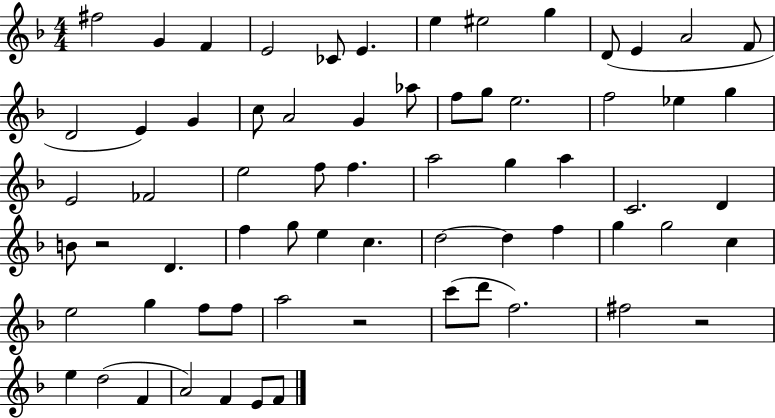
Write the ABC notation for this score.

X:1
T:
M:4/4
L:1/8
K:F
^f4 G2 =F2 | E4 _C E3 | e2 ^e4 g2 | (D E2 A4 F |
D4 E2) G2 | c A4 G2 _a | f g e6 | f4 _e2 g2 |
E4 _F4 | e4 f f3 | a4 g2 a2 | C6 D2 |
=B z4 D3 | f2 g e2 c3 | d4- d2 f2 | g2 g4 c2 |
e4 g2 f f | a4 z4 | (c' d' f6) | ^f4 z4 |
e2 (d4 F2 | A4) F2 E F |]